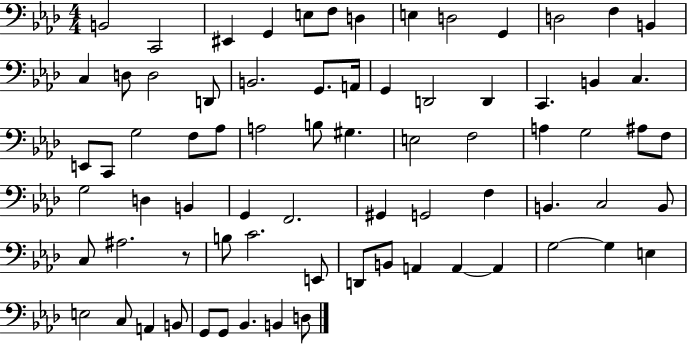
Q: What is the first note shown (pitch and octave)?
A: B2